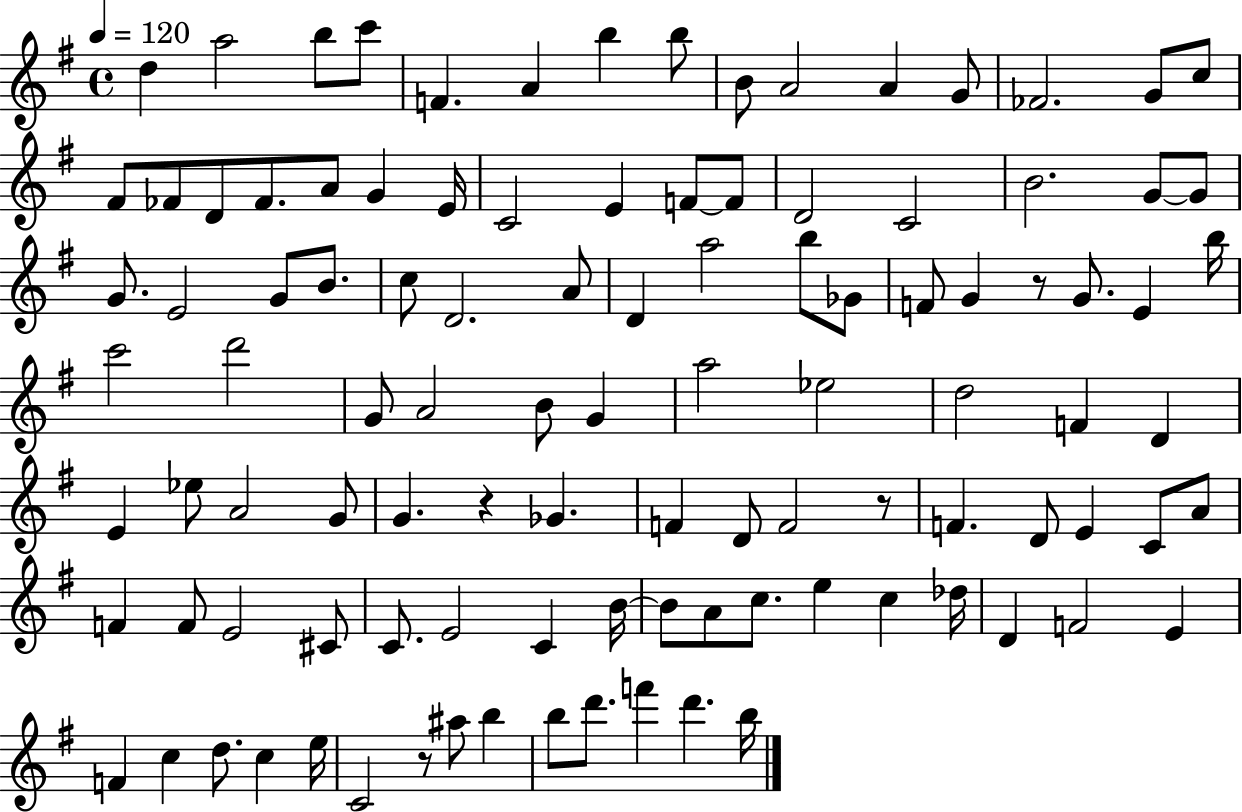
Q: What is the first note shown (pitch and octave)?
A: D5